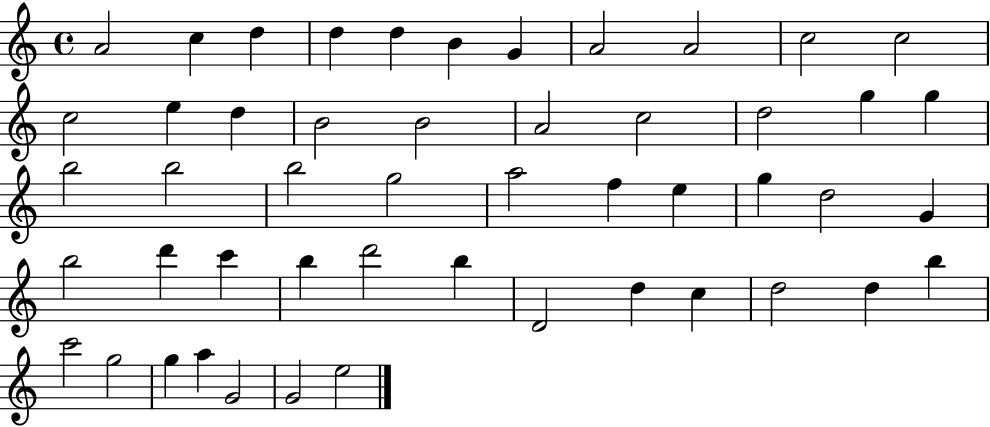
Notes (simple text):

A4/h C5/q D5/q D5/q D5/q B4/q G4/q A4/h A4/h C5/h C5/h C5/h E5/q D5/q B4/h B4/h A4/h C5/h D5/h G5/q G5/q B5/h B5/h B5/h G5/h A5/h F5/q E5/q G5/q D5/h G4/q B5/h D6/q C6/q B5/q D6/h B5/q D4/h D5/q C5/q D5/h D5/q B5/q C6/h G5/h G5/q A5/q G4/h G4/h E5/h